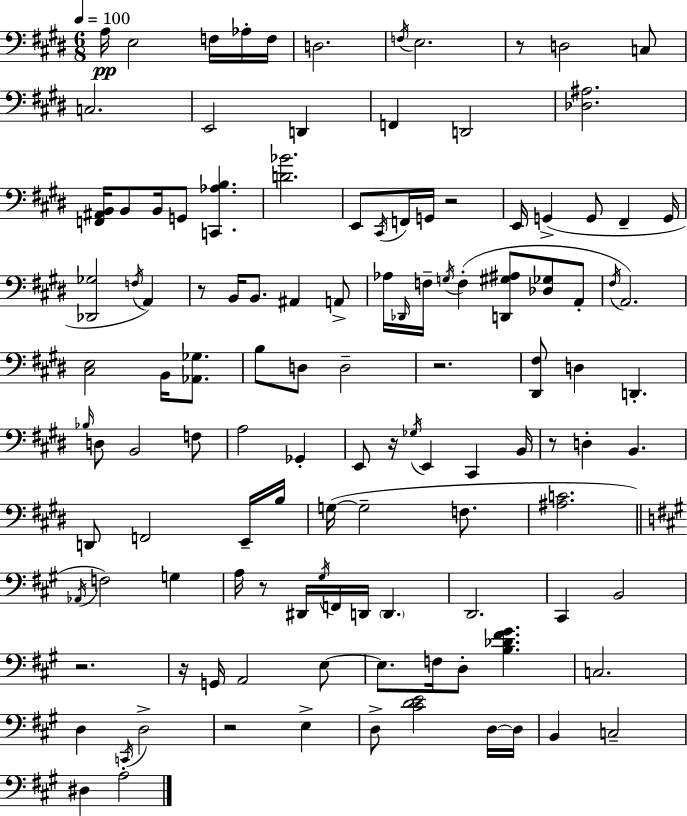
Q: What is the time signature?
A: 6/8